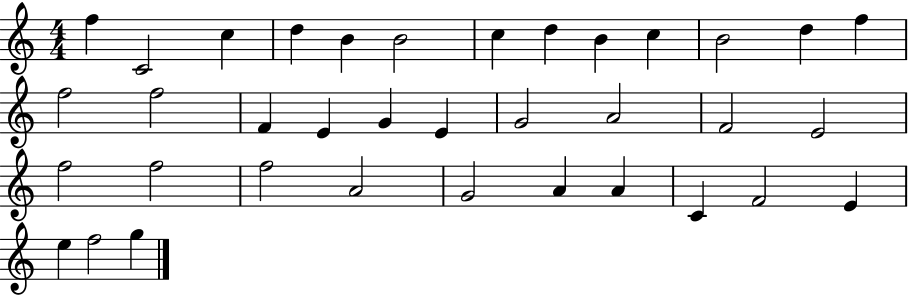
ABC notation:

X:1
T:
M:4/4
L:1/8
K:C
f2 C4 c2 | d2 B2 B4 | c2 d2 B2 c2 | B4 d2 f2 |
f4 f4 | F2 E2 G2 E2 | G4 A4 | F4 E4 |
f4 f4 | f4 A4 | G4 A2 A2 | C2 F4 E2 |
e2 f4 g2 |]